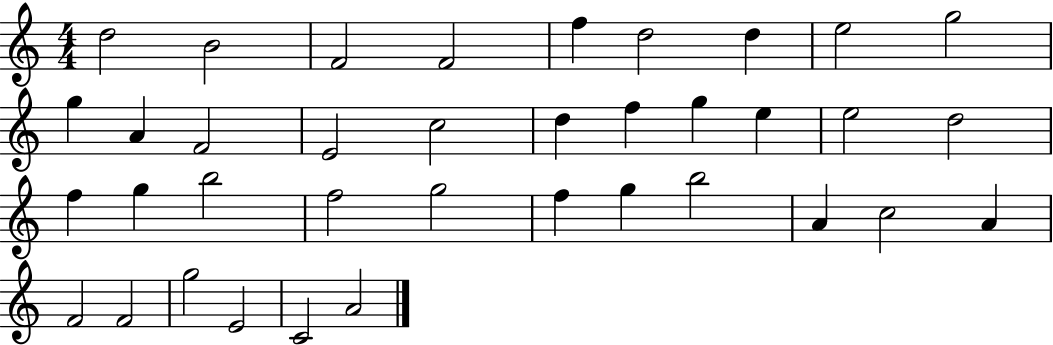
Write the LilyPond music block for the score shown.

{
  \clef treble
  \numericTimeSignature
  \time 4/4
  \key c \major
  d''2 b'2 | f'2 f'2 | f''4 d''2 d''4 | e''2 g''2 | \break g''4 a'4 f'2 | e'2 c''2 | d''4 f''4 g''4 e''4 | e''2 d''2 | \break f''4 g''4 b''2 | f''2 g''2 | f''4 g''4 b''2 | a'4 c''2 a'4 | \break f'2 f'2 | g''2 e'2 | c'2 a'2 | \bar "|."
}